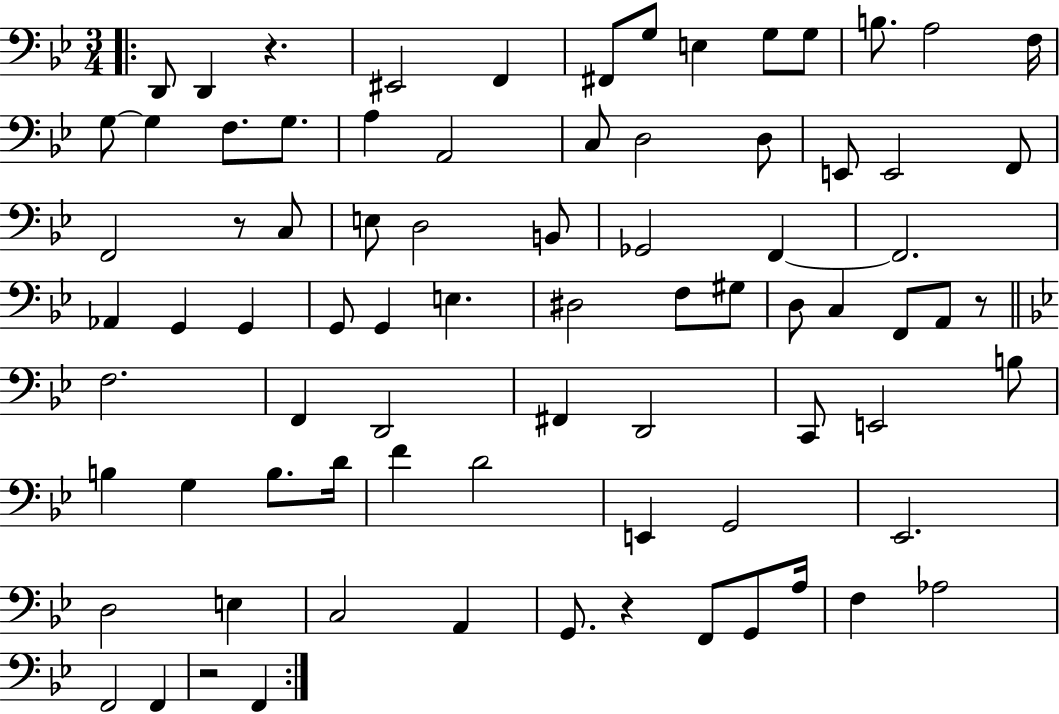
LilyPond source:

{
  \clef bass
  \numericTimeSignature
  \time 3/4
  \key bes \major
  \repeat volta 2 { \bar ".|:" d,8 d,4 r4. | eis,2 f,4 | fis,8 g8 e4 g8 g8 | b8. a2 f16 | \break g8~ g4 f8. g8. | a4 a,2 | c8 d2 d8 | e,8 e,2 f,8 | \break f,2 r8 c8 | e8 d2 b,8 | ges,2 f,4~ | f,2. | \break aes,4 g,4 g,4 | g,8 g,4 e4. | dis2 f8 gis8 | d8 c4 f,8 a,8 r8 | \break \bar "||" \break \key bes \major f2. | f,4 d,2 | fis,4 d,2 | c,8 e,2 b8 | \break b4 g4 b8. d'16 | f'4 d'2 | e,4 g,2 | ees,2. | \break d2 e4 | c2 a,4 | g,8. r4 f,8 g,8 a16 | f4 aes2 | \break f,2 f,4 | r2 f,4 | }
}